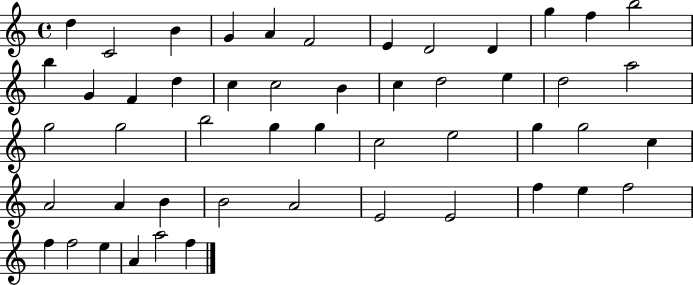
D5/q C4/h B4/q G4/q A4/q F4/h E4/q D4/h D4/q G5/q F5/q B5/h B5/q G4/q F4/q D5/q C5/q C5/h B4/q C5/q D5/h E5/q D5/h A5/h G5/h G5/h B5/h G5/q G5/q C5/h E5/h G5/q G5/h C5/q A4/h A4/q B4/q B4/h A4/h E4/h E4/h F5/q E5/q F5/h F5/q F5/h E5/q A4/q A5/h F5/q